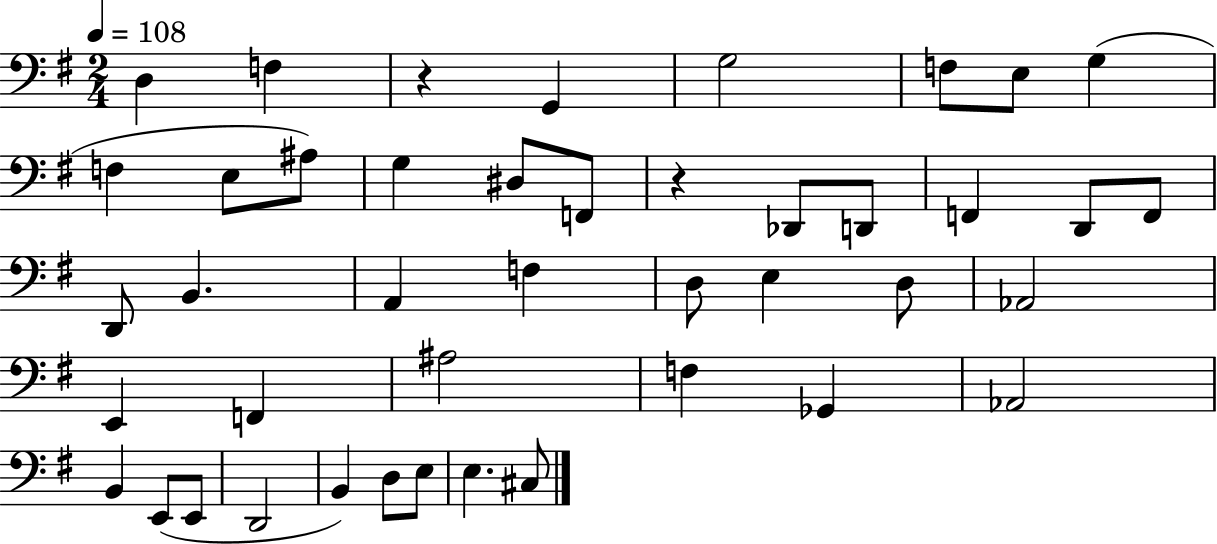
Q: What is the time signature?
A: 2/4